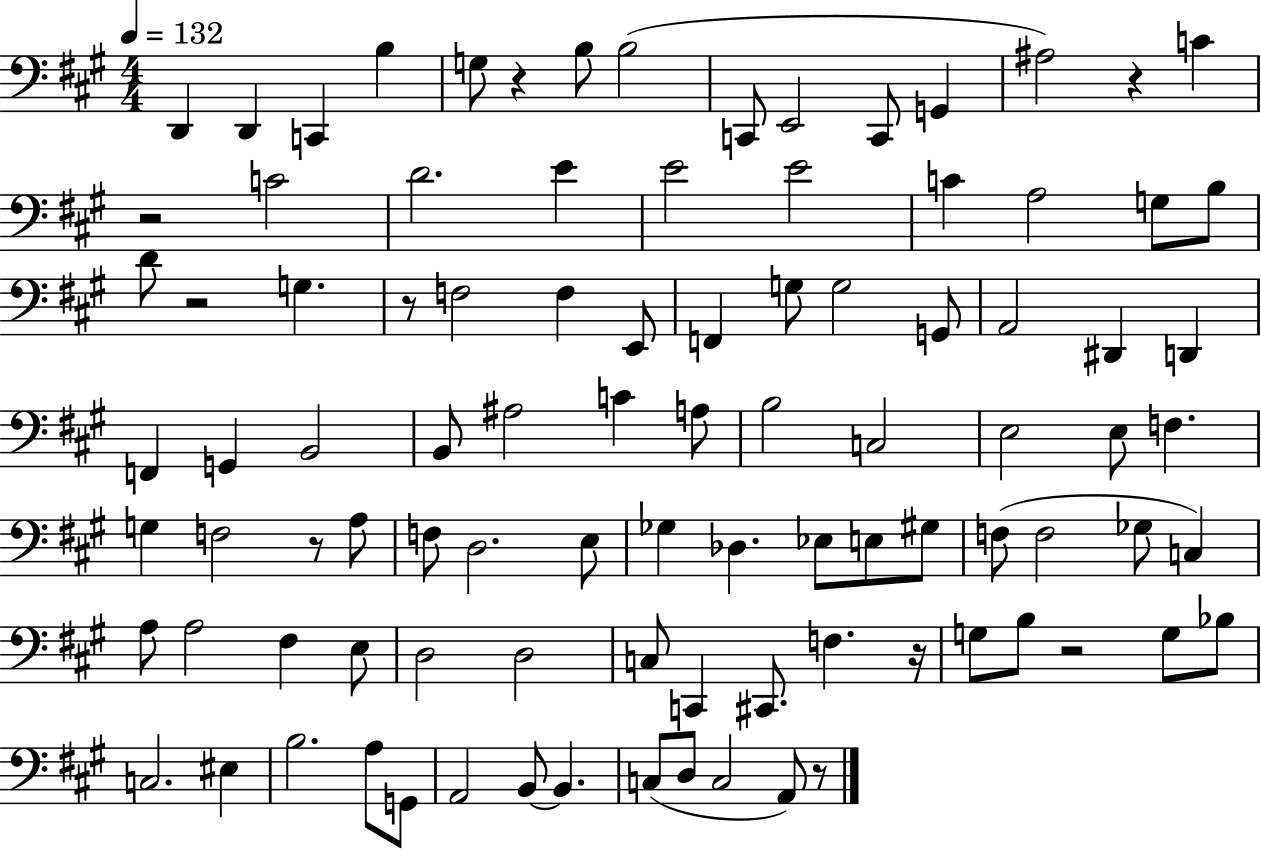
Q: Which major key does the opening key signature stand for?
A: A major